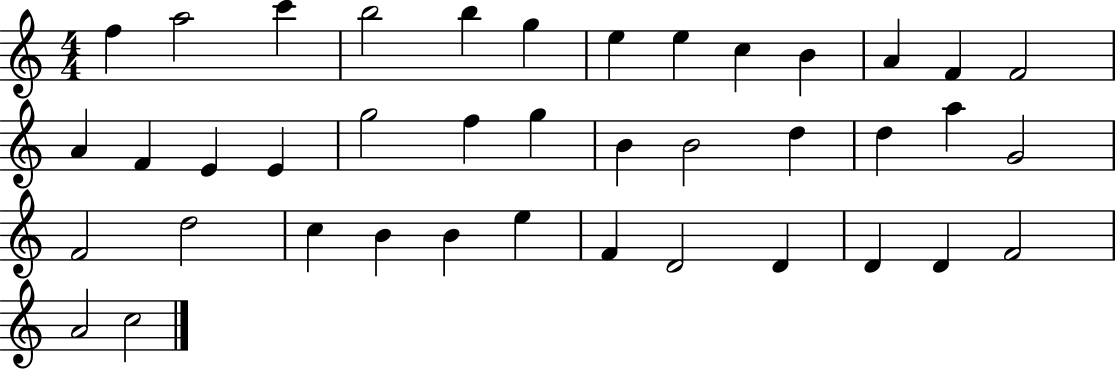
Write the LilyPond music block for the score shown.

{
  \clef treble
  \numericTimeSignature
  \time 4/4
  \key c \major
  f''4 a''2 c'''4 | b''2 b''4 g''4 | e''4 e''4 c''4 b'4 | a'4 f'4 f'2 | \break a'4 f'4 e'4 e'4 | g''2 f''4 g''4 | b'4 b'2 d''4 | d''4 a''4 g'2 | \break f'2 d''2 | c''4 b'4 b'4 e''4 | f'4 d'2 d'4 | d'4 d'4 f'2 | \break a'2 c''2 | \bar "|."
}